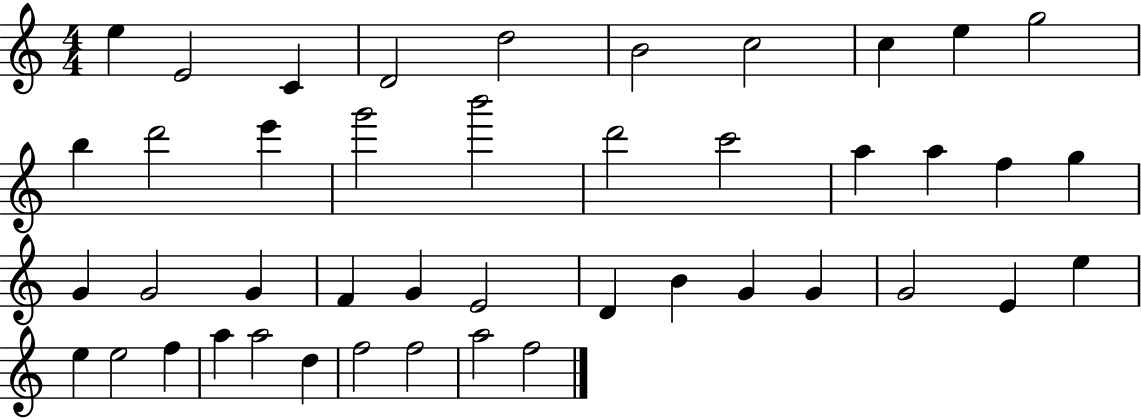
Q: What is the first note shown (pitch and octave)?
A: E5